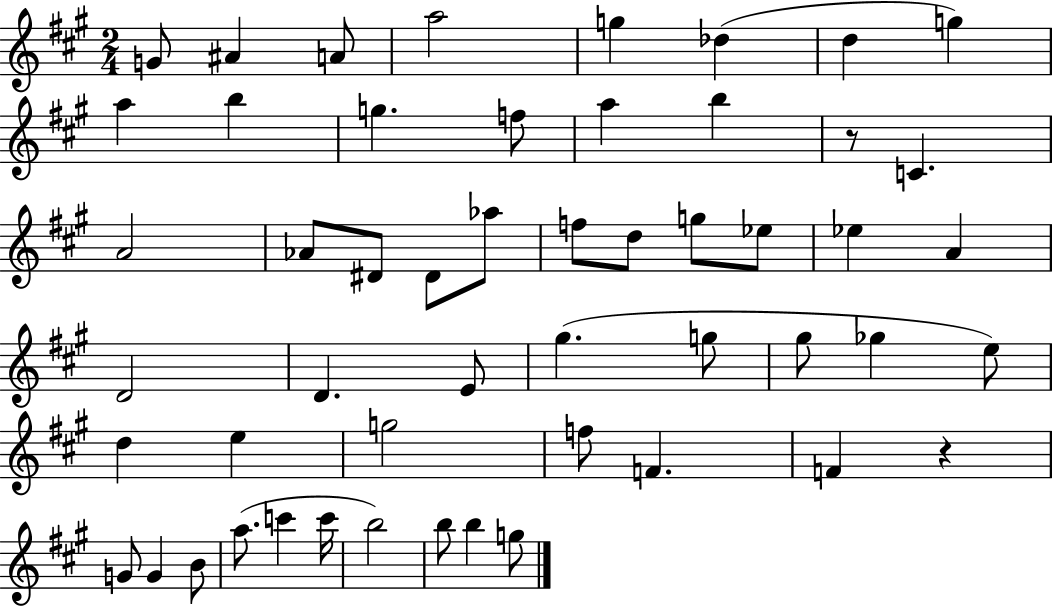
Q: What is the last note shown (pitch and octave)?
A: G5